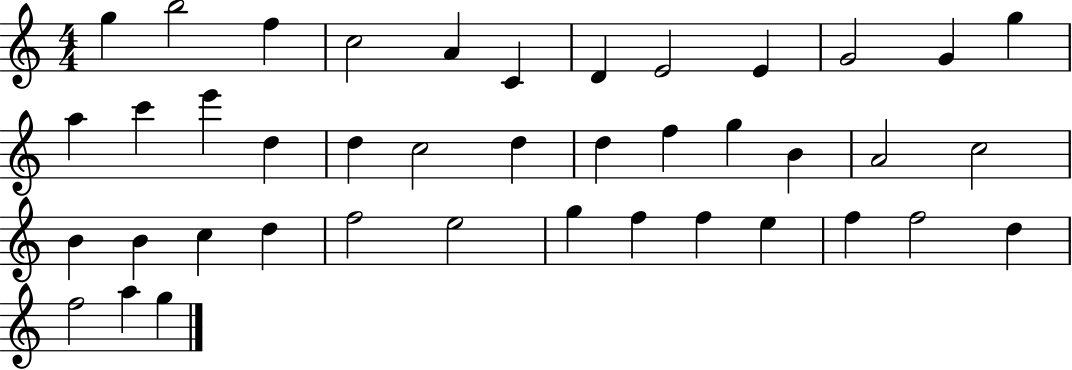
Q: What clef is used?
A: treble